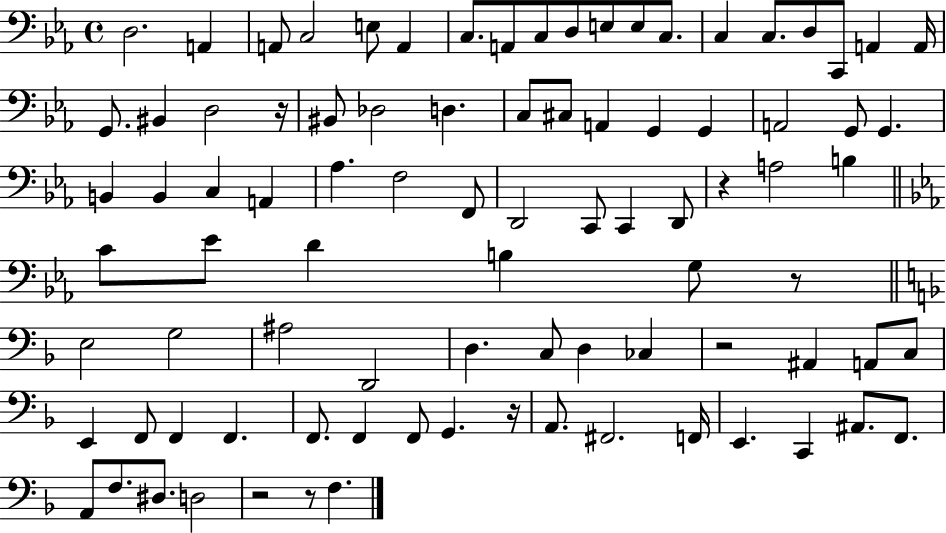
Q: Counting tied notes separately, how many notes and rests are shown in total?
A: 89